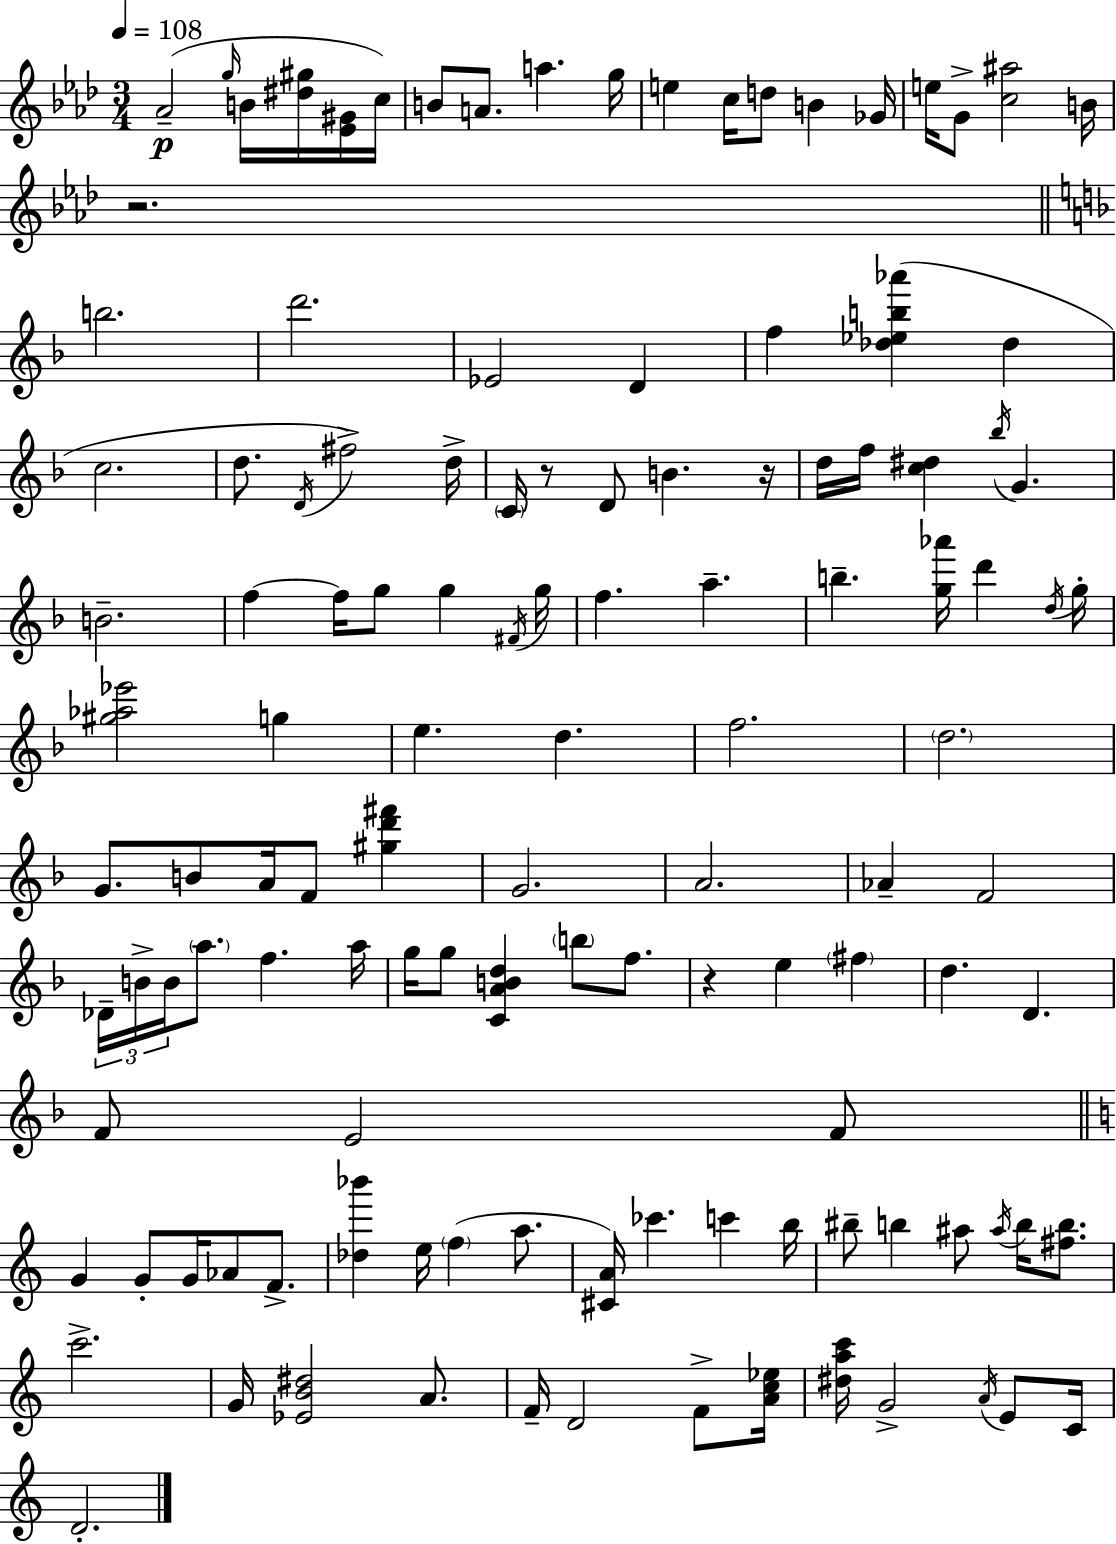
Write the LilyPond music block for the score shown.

{
  \clef treble
  \numericTimeSignature
  \time 3/4
  \key aes \major
  \tempo 4 = 108
  aes'2--(\p \grace { g''16 } b'16 <dis'' gis''>16 <ees' gis'>16 c''16) | b'8 a'8. a''4. g''16 | e''4 c''16 d''8 b'4 ges'16 | e''16 g'8-> <c'' ais''>2 b'16 | \break r2. | \bar "||" \break \key d \minor b''2. | d'''2. | ees'2 d'4 | f''4 <des'' ees'' b'' aes'''>4( des''4 | \break c''2. | d''8. \acciaccatura { d'16 } fis''2->) d''16-> | \parenthesize c'16 r8 d'8 b'4. r16 | d''16 f''16 <c'' dis''>4 \acciaccatura { bes''16 } g'4. | \break b'2.-- | f''4~ f''16 g''8 g''4 \acciaccatura { fis'16 } g''16 | f''4. a''4.-- | b''4.-- <g'' aes'''>16 d'''4 \acciaccatura { d''16 } g''16-. | \break <gis'' aes'' ees'''>2 g''4 | e''4. d''4. | f''2. | \parenthesize d''2. | \break g'8. b'8 a'16 f'8 <gis'' d''' fis'''>4 | g'2. | a'2. | aes'4-- f'2 | \break \tuplet 3/2 { des'16-- b'16-> b'16 } \parenthesize a''8. f''4. a''16 | g''16 g''8 <c' a' b' d''>4 \parenthesize b''8 f''8. | r4 e''4 \parenthesize fis''4 | d''4. d'4. | \break f'8 e'2 f'8 | \bar "||" \break \key c \major g'4 g'8-. g'16 aes'8 f'8.-> | <des'' bes'''>4 e''16 \parenthesize f''4( a''8. | <cis' a'>16) ces'''4. c'''4 b''16 | bis''8-- b''4 ais''8 \acciaccatura { ais''16 } b''16 <fis'' b''>8. | \break c'''2.-> | g'16 <ees' b' dis''>2 a'8. | f'16-- d'2 f'8-> <a' c'' ees''>16 | <dis'' a'' c'''>16 g'2-> \acciaccatura { a'16 } e'8 c'16 | \break d'2.-. | \bar "|."
}